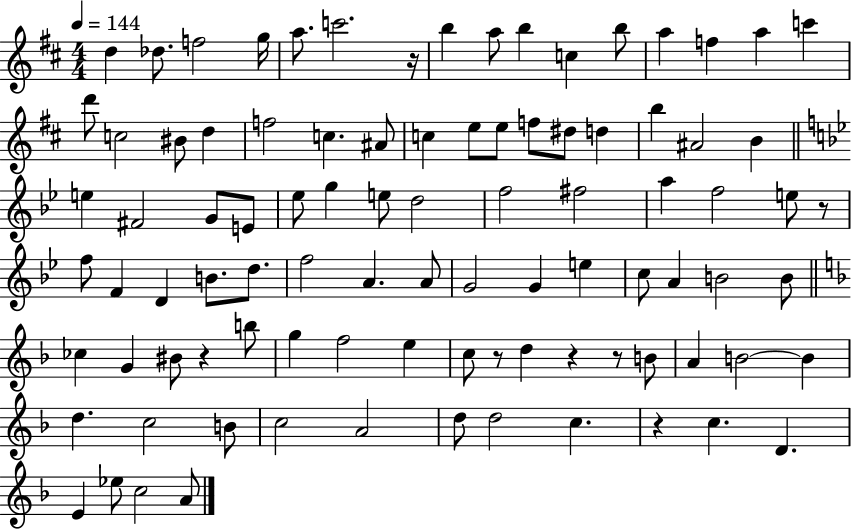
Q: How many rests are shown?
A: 7